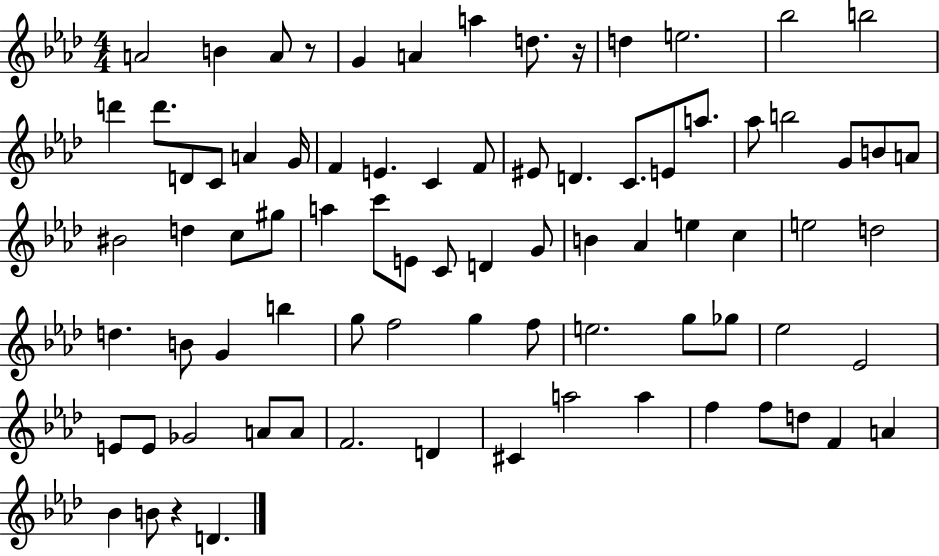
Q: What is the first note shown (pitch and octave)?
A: A4